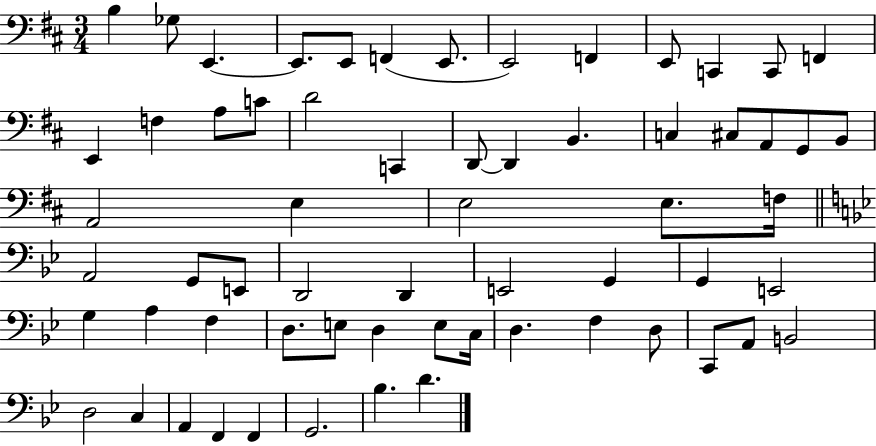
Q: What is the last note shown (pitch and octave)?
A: D4